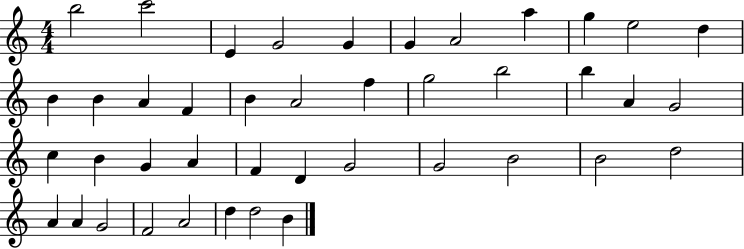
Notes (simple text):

B5/h C6/h E4/q G4/h G4/q G4/q A4/h A5/q G5/q E5/h D5/q B4/q B4/q A4/q F4/q B4/q A4/h F5/q G5/h B5/h B5/q A4/q G4/h C5/q B4/q G4/q A4/q F4/q D4/q G4/h G4/h B4/h B4/h D5/h A4/q A4/q G4/h F4/h A4/h D5/q D5/h B4/q